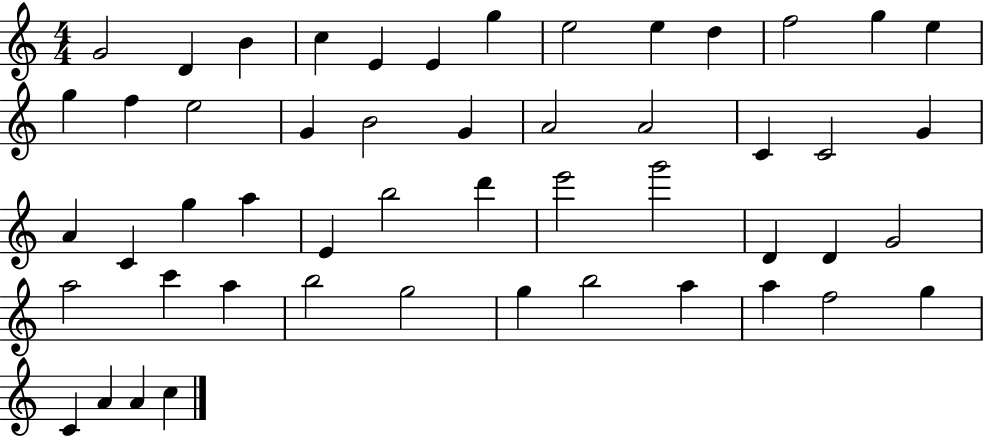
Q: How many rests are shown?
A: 0